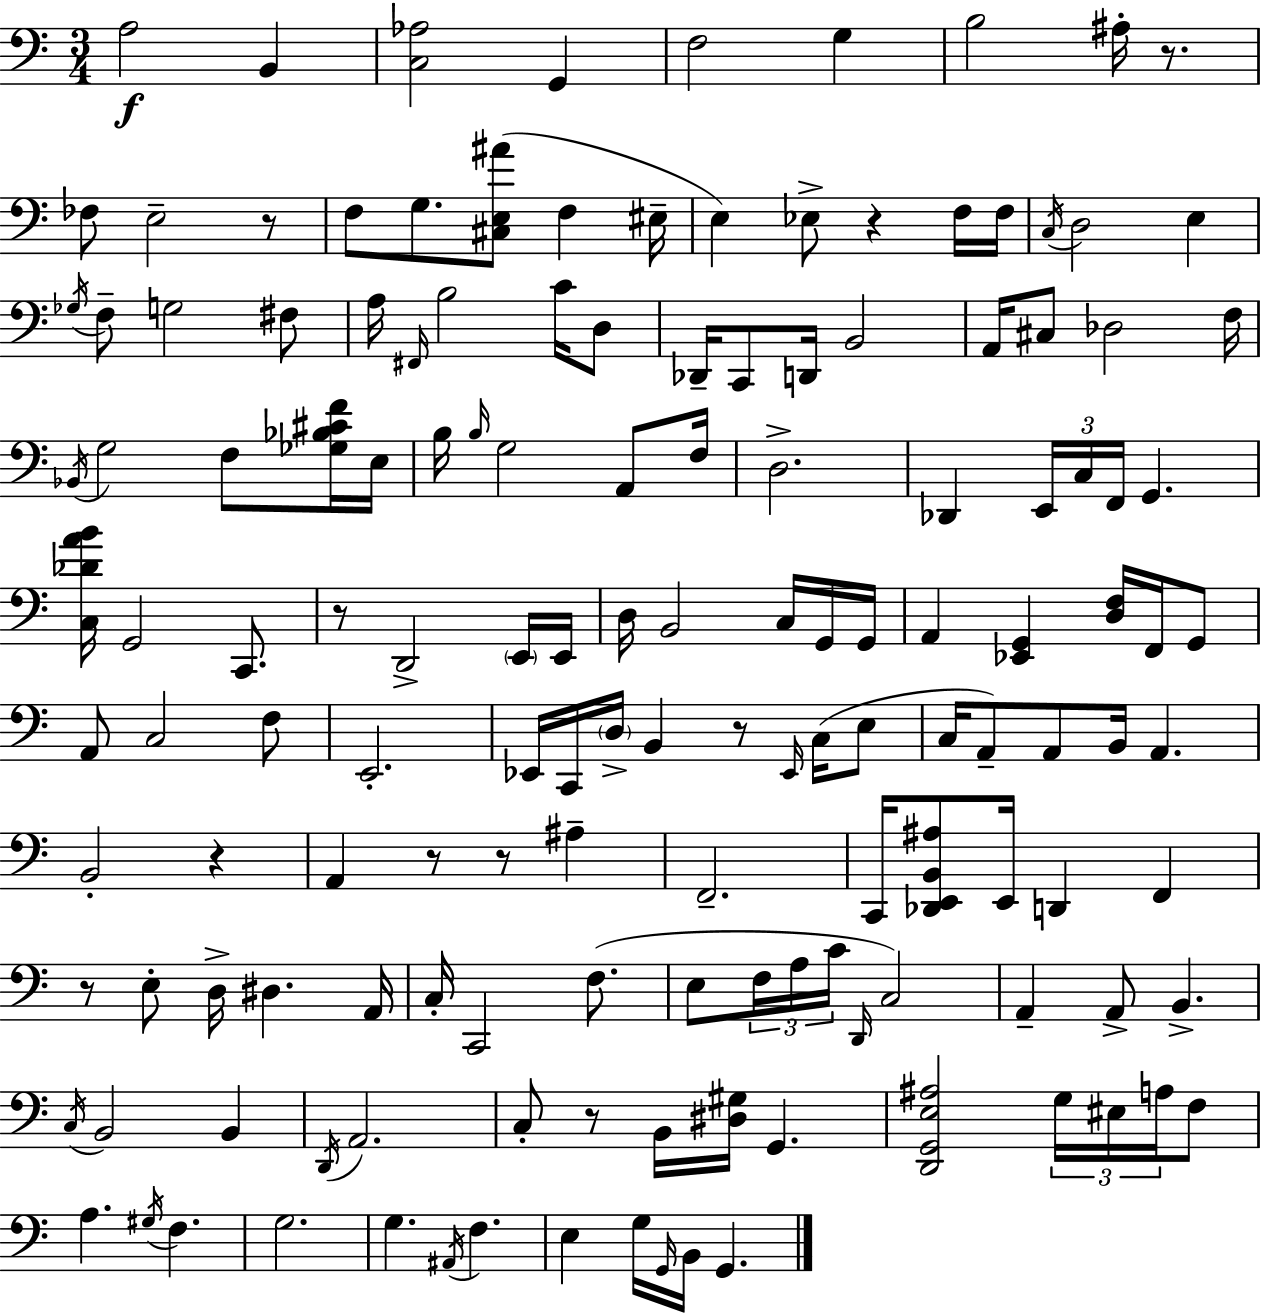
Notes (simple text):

A3/h B2/q [C3,Ab3]/h G2/q F3/h G3/q B3/h A#3/s R/e. Fb3/e E3/h R/e F3/e G3/e. [C#3,E3,A#4]/e F3/q E#3/s E3/q Eb3/e R/q F3/s F3/s {C3/s} D3/h E3/q {Gb3/s} F3/e G3/h F#3/e A3/s {F#2/s} B3/h C4/s D3/e Db2/s C2/e D2/s B2/h A2/s C#3/e Db3/h F3/s {Bb2/s} G3/h F3/e [Gb3,Bb3,C#4,F4]/s E3/s B3/s {B3/s} G3/h A2/e F3/s D3/h. Db2/q 3(E2/s C3/s F2/s) G2/q. [C3,Db4,A4,B4]/s G2/h C2/e. R/e D2/h E2/s E2/s D3/s B2/h C3/s G2/s G2/s A2/q [Eb2,G2]/q [D3,F3]/s F2/s G2/e A2/e C3/h F3/e E2/h. Eb2/s C2/s D3/s B2/q R/e {Eb2/s} C3/s E3/e C3/s A2/e A2/e B2/s A2/q. B2/h R/q A2/q R/e R/e A#3/q F2/h. C2/s [Db2,E2,B2,A#3]/e E2/s D2/q F2/q R/e E3/e D3/s D#3/q. A2/s C3/s C2/h F3/e. E3/e 3(F3/s A3/s C4/s) {D2/s} C3/h A2/q A2/e B2/q. {C3/s} B2/h B2/q {D2/s} A2/h. C3/e R/e B2/s [D#3,G#3]/s G2/q. [D2,G2,E3,A#3]/h 3(G3/s E#3/s A3/s) F3/e A3/q. {G#3/s} F3/q. G3/h. G3/q. {A#2/s} F3/q. E3/q G3/s {G2/s} B2/s G2/q.